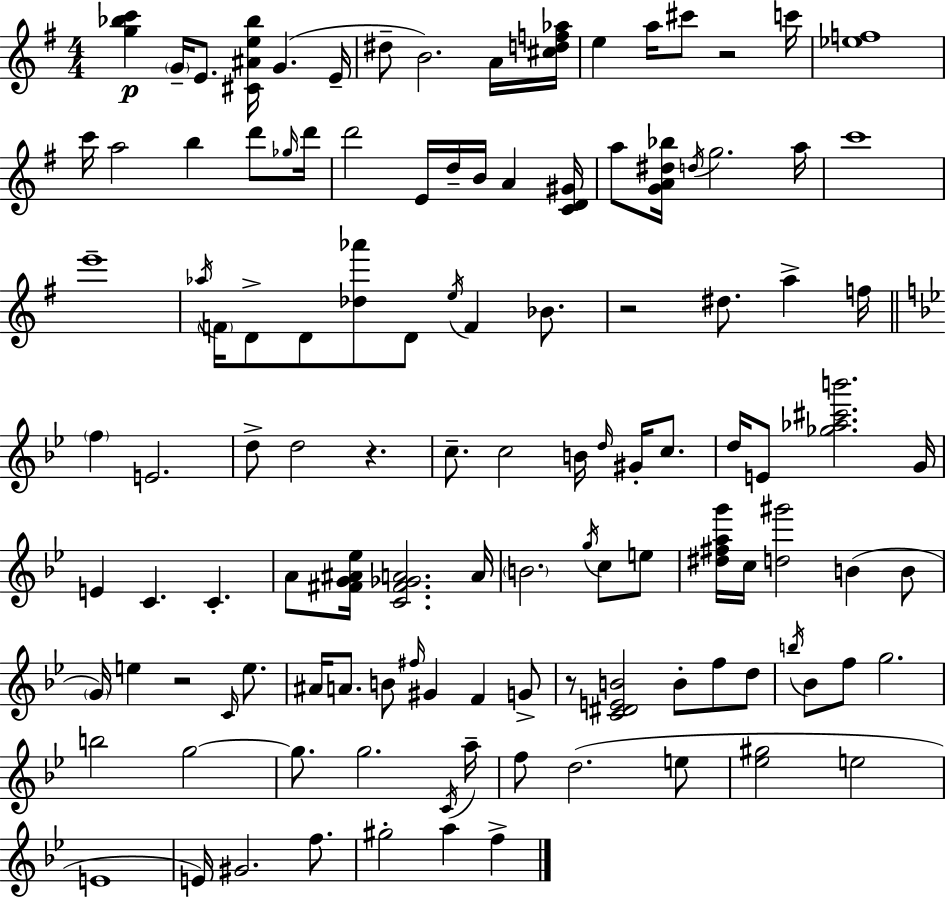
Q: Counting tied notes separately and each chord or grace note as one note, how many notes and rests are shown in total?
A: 118